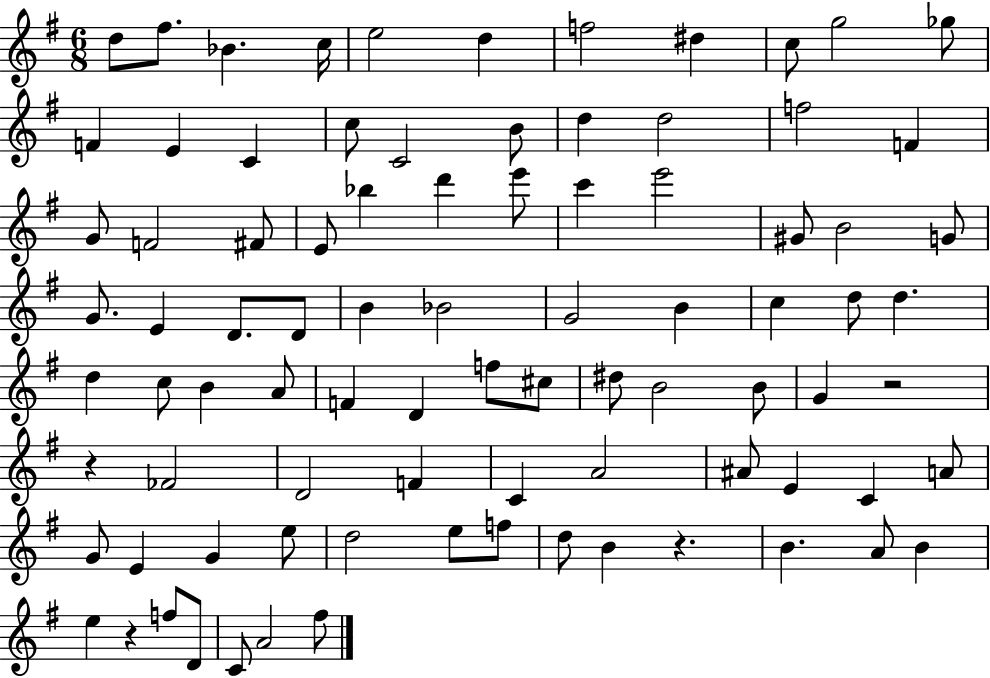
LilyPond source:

{
  \clef treble
  \numericTimeSignature
  \time 6/8
  \key g \major
  d''8 fis''8. bes'4. c''16 | e''2 d''4 | f''2 dis''4 | c''8 g''2 ges''8 | \break f'4 e'4 c'4 | c''8 c'2 b'8 | d''4 d''2 | f''2 f'4 | \break g'8 f'2 fis'8 | e'8 bes''4 d'''4 e'''8 | c'''4 e'''2 | gis'8 b'2 g'8 | \break g'8. e'4 d'8. d'8 | b'4 bes'2 | g'2 b'4 | c''4 d''8 d''4. | \break d''4 c''8 b'4 a'8 | f'4 d'4 f''8 cis''8 | dis''8 b'2 b'8 | g'4 r2 | \break r4 fes'2 | d'2 f'4 | c'4 a'2 | ais'8 e'4 c'4 a'8 | \break g'8 e'4 g'4 e''8 | d''2 e''8 f''8 | d''8 b'4 r4. | b'4. a'8 b'4 | \break e''4 r4 f''8 d'8 | c'8 a'2 fis''8 | \bar "|."
}